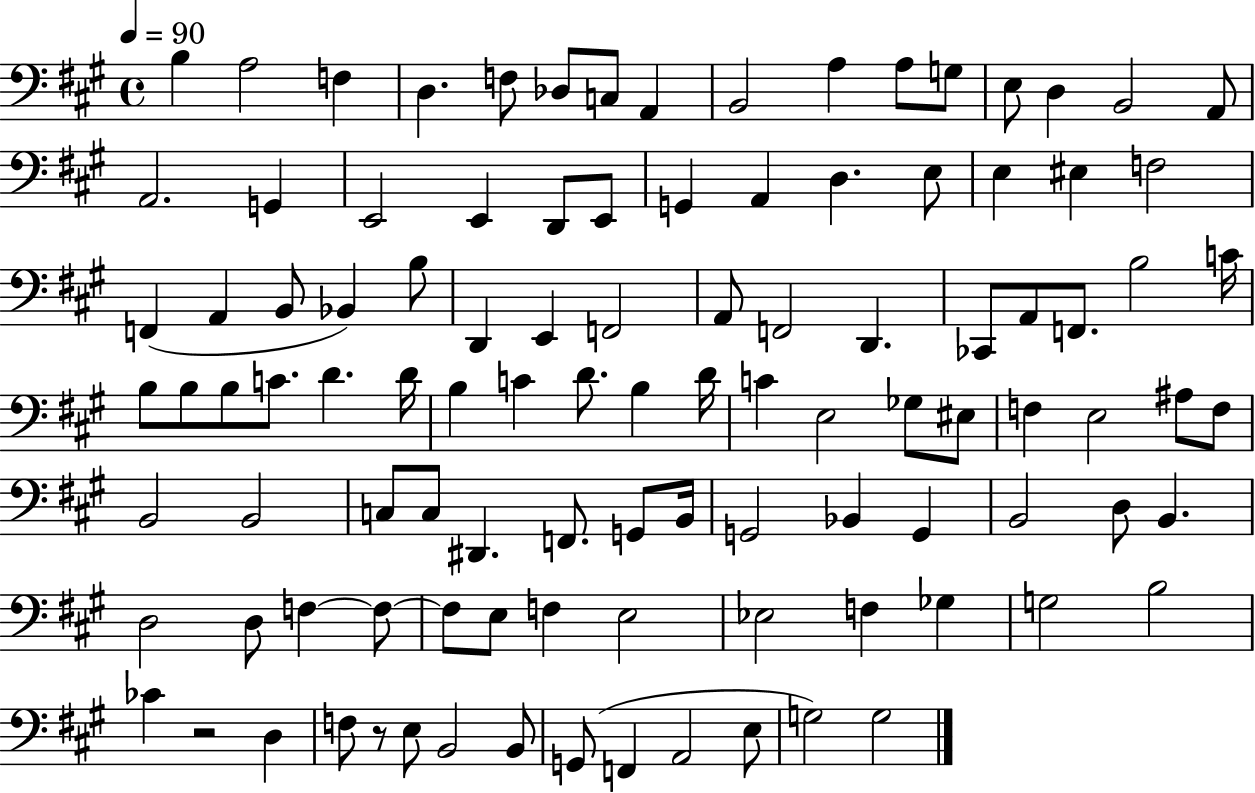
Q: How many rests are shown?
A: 2